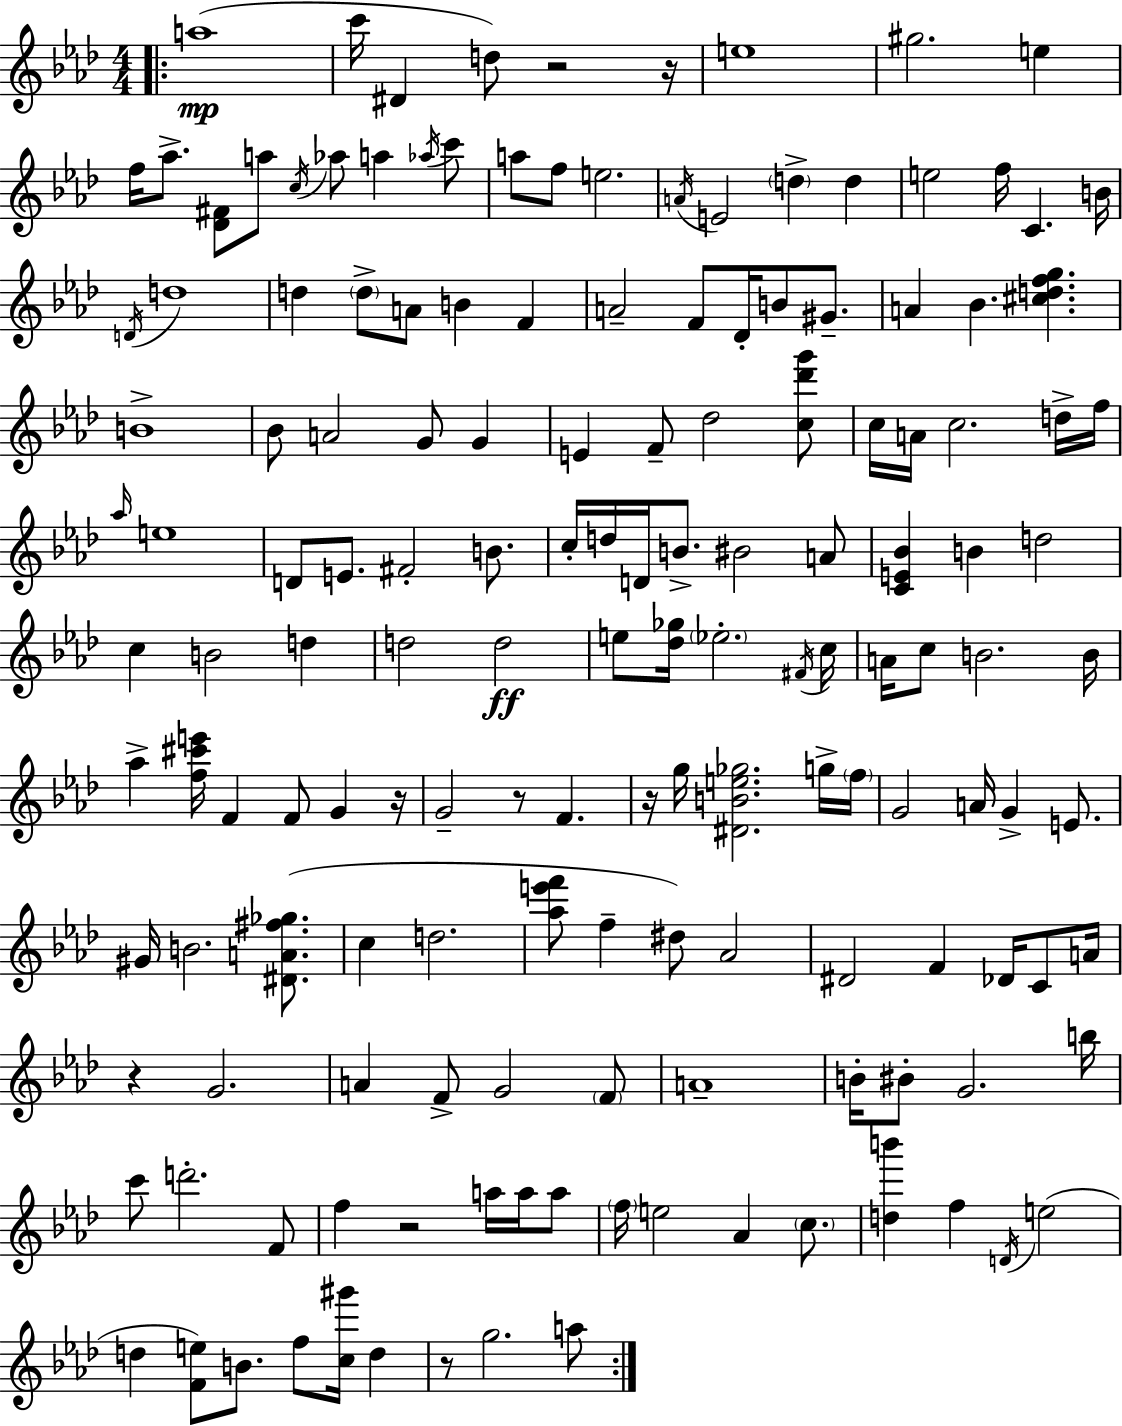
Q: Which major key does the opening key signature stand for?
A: Ab major